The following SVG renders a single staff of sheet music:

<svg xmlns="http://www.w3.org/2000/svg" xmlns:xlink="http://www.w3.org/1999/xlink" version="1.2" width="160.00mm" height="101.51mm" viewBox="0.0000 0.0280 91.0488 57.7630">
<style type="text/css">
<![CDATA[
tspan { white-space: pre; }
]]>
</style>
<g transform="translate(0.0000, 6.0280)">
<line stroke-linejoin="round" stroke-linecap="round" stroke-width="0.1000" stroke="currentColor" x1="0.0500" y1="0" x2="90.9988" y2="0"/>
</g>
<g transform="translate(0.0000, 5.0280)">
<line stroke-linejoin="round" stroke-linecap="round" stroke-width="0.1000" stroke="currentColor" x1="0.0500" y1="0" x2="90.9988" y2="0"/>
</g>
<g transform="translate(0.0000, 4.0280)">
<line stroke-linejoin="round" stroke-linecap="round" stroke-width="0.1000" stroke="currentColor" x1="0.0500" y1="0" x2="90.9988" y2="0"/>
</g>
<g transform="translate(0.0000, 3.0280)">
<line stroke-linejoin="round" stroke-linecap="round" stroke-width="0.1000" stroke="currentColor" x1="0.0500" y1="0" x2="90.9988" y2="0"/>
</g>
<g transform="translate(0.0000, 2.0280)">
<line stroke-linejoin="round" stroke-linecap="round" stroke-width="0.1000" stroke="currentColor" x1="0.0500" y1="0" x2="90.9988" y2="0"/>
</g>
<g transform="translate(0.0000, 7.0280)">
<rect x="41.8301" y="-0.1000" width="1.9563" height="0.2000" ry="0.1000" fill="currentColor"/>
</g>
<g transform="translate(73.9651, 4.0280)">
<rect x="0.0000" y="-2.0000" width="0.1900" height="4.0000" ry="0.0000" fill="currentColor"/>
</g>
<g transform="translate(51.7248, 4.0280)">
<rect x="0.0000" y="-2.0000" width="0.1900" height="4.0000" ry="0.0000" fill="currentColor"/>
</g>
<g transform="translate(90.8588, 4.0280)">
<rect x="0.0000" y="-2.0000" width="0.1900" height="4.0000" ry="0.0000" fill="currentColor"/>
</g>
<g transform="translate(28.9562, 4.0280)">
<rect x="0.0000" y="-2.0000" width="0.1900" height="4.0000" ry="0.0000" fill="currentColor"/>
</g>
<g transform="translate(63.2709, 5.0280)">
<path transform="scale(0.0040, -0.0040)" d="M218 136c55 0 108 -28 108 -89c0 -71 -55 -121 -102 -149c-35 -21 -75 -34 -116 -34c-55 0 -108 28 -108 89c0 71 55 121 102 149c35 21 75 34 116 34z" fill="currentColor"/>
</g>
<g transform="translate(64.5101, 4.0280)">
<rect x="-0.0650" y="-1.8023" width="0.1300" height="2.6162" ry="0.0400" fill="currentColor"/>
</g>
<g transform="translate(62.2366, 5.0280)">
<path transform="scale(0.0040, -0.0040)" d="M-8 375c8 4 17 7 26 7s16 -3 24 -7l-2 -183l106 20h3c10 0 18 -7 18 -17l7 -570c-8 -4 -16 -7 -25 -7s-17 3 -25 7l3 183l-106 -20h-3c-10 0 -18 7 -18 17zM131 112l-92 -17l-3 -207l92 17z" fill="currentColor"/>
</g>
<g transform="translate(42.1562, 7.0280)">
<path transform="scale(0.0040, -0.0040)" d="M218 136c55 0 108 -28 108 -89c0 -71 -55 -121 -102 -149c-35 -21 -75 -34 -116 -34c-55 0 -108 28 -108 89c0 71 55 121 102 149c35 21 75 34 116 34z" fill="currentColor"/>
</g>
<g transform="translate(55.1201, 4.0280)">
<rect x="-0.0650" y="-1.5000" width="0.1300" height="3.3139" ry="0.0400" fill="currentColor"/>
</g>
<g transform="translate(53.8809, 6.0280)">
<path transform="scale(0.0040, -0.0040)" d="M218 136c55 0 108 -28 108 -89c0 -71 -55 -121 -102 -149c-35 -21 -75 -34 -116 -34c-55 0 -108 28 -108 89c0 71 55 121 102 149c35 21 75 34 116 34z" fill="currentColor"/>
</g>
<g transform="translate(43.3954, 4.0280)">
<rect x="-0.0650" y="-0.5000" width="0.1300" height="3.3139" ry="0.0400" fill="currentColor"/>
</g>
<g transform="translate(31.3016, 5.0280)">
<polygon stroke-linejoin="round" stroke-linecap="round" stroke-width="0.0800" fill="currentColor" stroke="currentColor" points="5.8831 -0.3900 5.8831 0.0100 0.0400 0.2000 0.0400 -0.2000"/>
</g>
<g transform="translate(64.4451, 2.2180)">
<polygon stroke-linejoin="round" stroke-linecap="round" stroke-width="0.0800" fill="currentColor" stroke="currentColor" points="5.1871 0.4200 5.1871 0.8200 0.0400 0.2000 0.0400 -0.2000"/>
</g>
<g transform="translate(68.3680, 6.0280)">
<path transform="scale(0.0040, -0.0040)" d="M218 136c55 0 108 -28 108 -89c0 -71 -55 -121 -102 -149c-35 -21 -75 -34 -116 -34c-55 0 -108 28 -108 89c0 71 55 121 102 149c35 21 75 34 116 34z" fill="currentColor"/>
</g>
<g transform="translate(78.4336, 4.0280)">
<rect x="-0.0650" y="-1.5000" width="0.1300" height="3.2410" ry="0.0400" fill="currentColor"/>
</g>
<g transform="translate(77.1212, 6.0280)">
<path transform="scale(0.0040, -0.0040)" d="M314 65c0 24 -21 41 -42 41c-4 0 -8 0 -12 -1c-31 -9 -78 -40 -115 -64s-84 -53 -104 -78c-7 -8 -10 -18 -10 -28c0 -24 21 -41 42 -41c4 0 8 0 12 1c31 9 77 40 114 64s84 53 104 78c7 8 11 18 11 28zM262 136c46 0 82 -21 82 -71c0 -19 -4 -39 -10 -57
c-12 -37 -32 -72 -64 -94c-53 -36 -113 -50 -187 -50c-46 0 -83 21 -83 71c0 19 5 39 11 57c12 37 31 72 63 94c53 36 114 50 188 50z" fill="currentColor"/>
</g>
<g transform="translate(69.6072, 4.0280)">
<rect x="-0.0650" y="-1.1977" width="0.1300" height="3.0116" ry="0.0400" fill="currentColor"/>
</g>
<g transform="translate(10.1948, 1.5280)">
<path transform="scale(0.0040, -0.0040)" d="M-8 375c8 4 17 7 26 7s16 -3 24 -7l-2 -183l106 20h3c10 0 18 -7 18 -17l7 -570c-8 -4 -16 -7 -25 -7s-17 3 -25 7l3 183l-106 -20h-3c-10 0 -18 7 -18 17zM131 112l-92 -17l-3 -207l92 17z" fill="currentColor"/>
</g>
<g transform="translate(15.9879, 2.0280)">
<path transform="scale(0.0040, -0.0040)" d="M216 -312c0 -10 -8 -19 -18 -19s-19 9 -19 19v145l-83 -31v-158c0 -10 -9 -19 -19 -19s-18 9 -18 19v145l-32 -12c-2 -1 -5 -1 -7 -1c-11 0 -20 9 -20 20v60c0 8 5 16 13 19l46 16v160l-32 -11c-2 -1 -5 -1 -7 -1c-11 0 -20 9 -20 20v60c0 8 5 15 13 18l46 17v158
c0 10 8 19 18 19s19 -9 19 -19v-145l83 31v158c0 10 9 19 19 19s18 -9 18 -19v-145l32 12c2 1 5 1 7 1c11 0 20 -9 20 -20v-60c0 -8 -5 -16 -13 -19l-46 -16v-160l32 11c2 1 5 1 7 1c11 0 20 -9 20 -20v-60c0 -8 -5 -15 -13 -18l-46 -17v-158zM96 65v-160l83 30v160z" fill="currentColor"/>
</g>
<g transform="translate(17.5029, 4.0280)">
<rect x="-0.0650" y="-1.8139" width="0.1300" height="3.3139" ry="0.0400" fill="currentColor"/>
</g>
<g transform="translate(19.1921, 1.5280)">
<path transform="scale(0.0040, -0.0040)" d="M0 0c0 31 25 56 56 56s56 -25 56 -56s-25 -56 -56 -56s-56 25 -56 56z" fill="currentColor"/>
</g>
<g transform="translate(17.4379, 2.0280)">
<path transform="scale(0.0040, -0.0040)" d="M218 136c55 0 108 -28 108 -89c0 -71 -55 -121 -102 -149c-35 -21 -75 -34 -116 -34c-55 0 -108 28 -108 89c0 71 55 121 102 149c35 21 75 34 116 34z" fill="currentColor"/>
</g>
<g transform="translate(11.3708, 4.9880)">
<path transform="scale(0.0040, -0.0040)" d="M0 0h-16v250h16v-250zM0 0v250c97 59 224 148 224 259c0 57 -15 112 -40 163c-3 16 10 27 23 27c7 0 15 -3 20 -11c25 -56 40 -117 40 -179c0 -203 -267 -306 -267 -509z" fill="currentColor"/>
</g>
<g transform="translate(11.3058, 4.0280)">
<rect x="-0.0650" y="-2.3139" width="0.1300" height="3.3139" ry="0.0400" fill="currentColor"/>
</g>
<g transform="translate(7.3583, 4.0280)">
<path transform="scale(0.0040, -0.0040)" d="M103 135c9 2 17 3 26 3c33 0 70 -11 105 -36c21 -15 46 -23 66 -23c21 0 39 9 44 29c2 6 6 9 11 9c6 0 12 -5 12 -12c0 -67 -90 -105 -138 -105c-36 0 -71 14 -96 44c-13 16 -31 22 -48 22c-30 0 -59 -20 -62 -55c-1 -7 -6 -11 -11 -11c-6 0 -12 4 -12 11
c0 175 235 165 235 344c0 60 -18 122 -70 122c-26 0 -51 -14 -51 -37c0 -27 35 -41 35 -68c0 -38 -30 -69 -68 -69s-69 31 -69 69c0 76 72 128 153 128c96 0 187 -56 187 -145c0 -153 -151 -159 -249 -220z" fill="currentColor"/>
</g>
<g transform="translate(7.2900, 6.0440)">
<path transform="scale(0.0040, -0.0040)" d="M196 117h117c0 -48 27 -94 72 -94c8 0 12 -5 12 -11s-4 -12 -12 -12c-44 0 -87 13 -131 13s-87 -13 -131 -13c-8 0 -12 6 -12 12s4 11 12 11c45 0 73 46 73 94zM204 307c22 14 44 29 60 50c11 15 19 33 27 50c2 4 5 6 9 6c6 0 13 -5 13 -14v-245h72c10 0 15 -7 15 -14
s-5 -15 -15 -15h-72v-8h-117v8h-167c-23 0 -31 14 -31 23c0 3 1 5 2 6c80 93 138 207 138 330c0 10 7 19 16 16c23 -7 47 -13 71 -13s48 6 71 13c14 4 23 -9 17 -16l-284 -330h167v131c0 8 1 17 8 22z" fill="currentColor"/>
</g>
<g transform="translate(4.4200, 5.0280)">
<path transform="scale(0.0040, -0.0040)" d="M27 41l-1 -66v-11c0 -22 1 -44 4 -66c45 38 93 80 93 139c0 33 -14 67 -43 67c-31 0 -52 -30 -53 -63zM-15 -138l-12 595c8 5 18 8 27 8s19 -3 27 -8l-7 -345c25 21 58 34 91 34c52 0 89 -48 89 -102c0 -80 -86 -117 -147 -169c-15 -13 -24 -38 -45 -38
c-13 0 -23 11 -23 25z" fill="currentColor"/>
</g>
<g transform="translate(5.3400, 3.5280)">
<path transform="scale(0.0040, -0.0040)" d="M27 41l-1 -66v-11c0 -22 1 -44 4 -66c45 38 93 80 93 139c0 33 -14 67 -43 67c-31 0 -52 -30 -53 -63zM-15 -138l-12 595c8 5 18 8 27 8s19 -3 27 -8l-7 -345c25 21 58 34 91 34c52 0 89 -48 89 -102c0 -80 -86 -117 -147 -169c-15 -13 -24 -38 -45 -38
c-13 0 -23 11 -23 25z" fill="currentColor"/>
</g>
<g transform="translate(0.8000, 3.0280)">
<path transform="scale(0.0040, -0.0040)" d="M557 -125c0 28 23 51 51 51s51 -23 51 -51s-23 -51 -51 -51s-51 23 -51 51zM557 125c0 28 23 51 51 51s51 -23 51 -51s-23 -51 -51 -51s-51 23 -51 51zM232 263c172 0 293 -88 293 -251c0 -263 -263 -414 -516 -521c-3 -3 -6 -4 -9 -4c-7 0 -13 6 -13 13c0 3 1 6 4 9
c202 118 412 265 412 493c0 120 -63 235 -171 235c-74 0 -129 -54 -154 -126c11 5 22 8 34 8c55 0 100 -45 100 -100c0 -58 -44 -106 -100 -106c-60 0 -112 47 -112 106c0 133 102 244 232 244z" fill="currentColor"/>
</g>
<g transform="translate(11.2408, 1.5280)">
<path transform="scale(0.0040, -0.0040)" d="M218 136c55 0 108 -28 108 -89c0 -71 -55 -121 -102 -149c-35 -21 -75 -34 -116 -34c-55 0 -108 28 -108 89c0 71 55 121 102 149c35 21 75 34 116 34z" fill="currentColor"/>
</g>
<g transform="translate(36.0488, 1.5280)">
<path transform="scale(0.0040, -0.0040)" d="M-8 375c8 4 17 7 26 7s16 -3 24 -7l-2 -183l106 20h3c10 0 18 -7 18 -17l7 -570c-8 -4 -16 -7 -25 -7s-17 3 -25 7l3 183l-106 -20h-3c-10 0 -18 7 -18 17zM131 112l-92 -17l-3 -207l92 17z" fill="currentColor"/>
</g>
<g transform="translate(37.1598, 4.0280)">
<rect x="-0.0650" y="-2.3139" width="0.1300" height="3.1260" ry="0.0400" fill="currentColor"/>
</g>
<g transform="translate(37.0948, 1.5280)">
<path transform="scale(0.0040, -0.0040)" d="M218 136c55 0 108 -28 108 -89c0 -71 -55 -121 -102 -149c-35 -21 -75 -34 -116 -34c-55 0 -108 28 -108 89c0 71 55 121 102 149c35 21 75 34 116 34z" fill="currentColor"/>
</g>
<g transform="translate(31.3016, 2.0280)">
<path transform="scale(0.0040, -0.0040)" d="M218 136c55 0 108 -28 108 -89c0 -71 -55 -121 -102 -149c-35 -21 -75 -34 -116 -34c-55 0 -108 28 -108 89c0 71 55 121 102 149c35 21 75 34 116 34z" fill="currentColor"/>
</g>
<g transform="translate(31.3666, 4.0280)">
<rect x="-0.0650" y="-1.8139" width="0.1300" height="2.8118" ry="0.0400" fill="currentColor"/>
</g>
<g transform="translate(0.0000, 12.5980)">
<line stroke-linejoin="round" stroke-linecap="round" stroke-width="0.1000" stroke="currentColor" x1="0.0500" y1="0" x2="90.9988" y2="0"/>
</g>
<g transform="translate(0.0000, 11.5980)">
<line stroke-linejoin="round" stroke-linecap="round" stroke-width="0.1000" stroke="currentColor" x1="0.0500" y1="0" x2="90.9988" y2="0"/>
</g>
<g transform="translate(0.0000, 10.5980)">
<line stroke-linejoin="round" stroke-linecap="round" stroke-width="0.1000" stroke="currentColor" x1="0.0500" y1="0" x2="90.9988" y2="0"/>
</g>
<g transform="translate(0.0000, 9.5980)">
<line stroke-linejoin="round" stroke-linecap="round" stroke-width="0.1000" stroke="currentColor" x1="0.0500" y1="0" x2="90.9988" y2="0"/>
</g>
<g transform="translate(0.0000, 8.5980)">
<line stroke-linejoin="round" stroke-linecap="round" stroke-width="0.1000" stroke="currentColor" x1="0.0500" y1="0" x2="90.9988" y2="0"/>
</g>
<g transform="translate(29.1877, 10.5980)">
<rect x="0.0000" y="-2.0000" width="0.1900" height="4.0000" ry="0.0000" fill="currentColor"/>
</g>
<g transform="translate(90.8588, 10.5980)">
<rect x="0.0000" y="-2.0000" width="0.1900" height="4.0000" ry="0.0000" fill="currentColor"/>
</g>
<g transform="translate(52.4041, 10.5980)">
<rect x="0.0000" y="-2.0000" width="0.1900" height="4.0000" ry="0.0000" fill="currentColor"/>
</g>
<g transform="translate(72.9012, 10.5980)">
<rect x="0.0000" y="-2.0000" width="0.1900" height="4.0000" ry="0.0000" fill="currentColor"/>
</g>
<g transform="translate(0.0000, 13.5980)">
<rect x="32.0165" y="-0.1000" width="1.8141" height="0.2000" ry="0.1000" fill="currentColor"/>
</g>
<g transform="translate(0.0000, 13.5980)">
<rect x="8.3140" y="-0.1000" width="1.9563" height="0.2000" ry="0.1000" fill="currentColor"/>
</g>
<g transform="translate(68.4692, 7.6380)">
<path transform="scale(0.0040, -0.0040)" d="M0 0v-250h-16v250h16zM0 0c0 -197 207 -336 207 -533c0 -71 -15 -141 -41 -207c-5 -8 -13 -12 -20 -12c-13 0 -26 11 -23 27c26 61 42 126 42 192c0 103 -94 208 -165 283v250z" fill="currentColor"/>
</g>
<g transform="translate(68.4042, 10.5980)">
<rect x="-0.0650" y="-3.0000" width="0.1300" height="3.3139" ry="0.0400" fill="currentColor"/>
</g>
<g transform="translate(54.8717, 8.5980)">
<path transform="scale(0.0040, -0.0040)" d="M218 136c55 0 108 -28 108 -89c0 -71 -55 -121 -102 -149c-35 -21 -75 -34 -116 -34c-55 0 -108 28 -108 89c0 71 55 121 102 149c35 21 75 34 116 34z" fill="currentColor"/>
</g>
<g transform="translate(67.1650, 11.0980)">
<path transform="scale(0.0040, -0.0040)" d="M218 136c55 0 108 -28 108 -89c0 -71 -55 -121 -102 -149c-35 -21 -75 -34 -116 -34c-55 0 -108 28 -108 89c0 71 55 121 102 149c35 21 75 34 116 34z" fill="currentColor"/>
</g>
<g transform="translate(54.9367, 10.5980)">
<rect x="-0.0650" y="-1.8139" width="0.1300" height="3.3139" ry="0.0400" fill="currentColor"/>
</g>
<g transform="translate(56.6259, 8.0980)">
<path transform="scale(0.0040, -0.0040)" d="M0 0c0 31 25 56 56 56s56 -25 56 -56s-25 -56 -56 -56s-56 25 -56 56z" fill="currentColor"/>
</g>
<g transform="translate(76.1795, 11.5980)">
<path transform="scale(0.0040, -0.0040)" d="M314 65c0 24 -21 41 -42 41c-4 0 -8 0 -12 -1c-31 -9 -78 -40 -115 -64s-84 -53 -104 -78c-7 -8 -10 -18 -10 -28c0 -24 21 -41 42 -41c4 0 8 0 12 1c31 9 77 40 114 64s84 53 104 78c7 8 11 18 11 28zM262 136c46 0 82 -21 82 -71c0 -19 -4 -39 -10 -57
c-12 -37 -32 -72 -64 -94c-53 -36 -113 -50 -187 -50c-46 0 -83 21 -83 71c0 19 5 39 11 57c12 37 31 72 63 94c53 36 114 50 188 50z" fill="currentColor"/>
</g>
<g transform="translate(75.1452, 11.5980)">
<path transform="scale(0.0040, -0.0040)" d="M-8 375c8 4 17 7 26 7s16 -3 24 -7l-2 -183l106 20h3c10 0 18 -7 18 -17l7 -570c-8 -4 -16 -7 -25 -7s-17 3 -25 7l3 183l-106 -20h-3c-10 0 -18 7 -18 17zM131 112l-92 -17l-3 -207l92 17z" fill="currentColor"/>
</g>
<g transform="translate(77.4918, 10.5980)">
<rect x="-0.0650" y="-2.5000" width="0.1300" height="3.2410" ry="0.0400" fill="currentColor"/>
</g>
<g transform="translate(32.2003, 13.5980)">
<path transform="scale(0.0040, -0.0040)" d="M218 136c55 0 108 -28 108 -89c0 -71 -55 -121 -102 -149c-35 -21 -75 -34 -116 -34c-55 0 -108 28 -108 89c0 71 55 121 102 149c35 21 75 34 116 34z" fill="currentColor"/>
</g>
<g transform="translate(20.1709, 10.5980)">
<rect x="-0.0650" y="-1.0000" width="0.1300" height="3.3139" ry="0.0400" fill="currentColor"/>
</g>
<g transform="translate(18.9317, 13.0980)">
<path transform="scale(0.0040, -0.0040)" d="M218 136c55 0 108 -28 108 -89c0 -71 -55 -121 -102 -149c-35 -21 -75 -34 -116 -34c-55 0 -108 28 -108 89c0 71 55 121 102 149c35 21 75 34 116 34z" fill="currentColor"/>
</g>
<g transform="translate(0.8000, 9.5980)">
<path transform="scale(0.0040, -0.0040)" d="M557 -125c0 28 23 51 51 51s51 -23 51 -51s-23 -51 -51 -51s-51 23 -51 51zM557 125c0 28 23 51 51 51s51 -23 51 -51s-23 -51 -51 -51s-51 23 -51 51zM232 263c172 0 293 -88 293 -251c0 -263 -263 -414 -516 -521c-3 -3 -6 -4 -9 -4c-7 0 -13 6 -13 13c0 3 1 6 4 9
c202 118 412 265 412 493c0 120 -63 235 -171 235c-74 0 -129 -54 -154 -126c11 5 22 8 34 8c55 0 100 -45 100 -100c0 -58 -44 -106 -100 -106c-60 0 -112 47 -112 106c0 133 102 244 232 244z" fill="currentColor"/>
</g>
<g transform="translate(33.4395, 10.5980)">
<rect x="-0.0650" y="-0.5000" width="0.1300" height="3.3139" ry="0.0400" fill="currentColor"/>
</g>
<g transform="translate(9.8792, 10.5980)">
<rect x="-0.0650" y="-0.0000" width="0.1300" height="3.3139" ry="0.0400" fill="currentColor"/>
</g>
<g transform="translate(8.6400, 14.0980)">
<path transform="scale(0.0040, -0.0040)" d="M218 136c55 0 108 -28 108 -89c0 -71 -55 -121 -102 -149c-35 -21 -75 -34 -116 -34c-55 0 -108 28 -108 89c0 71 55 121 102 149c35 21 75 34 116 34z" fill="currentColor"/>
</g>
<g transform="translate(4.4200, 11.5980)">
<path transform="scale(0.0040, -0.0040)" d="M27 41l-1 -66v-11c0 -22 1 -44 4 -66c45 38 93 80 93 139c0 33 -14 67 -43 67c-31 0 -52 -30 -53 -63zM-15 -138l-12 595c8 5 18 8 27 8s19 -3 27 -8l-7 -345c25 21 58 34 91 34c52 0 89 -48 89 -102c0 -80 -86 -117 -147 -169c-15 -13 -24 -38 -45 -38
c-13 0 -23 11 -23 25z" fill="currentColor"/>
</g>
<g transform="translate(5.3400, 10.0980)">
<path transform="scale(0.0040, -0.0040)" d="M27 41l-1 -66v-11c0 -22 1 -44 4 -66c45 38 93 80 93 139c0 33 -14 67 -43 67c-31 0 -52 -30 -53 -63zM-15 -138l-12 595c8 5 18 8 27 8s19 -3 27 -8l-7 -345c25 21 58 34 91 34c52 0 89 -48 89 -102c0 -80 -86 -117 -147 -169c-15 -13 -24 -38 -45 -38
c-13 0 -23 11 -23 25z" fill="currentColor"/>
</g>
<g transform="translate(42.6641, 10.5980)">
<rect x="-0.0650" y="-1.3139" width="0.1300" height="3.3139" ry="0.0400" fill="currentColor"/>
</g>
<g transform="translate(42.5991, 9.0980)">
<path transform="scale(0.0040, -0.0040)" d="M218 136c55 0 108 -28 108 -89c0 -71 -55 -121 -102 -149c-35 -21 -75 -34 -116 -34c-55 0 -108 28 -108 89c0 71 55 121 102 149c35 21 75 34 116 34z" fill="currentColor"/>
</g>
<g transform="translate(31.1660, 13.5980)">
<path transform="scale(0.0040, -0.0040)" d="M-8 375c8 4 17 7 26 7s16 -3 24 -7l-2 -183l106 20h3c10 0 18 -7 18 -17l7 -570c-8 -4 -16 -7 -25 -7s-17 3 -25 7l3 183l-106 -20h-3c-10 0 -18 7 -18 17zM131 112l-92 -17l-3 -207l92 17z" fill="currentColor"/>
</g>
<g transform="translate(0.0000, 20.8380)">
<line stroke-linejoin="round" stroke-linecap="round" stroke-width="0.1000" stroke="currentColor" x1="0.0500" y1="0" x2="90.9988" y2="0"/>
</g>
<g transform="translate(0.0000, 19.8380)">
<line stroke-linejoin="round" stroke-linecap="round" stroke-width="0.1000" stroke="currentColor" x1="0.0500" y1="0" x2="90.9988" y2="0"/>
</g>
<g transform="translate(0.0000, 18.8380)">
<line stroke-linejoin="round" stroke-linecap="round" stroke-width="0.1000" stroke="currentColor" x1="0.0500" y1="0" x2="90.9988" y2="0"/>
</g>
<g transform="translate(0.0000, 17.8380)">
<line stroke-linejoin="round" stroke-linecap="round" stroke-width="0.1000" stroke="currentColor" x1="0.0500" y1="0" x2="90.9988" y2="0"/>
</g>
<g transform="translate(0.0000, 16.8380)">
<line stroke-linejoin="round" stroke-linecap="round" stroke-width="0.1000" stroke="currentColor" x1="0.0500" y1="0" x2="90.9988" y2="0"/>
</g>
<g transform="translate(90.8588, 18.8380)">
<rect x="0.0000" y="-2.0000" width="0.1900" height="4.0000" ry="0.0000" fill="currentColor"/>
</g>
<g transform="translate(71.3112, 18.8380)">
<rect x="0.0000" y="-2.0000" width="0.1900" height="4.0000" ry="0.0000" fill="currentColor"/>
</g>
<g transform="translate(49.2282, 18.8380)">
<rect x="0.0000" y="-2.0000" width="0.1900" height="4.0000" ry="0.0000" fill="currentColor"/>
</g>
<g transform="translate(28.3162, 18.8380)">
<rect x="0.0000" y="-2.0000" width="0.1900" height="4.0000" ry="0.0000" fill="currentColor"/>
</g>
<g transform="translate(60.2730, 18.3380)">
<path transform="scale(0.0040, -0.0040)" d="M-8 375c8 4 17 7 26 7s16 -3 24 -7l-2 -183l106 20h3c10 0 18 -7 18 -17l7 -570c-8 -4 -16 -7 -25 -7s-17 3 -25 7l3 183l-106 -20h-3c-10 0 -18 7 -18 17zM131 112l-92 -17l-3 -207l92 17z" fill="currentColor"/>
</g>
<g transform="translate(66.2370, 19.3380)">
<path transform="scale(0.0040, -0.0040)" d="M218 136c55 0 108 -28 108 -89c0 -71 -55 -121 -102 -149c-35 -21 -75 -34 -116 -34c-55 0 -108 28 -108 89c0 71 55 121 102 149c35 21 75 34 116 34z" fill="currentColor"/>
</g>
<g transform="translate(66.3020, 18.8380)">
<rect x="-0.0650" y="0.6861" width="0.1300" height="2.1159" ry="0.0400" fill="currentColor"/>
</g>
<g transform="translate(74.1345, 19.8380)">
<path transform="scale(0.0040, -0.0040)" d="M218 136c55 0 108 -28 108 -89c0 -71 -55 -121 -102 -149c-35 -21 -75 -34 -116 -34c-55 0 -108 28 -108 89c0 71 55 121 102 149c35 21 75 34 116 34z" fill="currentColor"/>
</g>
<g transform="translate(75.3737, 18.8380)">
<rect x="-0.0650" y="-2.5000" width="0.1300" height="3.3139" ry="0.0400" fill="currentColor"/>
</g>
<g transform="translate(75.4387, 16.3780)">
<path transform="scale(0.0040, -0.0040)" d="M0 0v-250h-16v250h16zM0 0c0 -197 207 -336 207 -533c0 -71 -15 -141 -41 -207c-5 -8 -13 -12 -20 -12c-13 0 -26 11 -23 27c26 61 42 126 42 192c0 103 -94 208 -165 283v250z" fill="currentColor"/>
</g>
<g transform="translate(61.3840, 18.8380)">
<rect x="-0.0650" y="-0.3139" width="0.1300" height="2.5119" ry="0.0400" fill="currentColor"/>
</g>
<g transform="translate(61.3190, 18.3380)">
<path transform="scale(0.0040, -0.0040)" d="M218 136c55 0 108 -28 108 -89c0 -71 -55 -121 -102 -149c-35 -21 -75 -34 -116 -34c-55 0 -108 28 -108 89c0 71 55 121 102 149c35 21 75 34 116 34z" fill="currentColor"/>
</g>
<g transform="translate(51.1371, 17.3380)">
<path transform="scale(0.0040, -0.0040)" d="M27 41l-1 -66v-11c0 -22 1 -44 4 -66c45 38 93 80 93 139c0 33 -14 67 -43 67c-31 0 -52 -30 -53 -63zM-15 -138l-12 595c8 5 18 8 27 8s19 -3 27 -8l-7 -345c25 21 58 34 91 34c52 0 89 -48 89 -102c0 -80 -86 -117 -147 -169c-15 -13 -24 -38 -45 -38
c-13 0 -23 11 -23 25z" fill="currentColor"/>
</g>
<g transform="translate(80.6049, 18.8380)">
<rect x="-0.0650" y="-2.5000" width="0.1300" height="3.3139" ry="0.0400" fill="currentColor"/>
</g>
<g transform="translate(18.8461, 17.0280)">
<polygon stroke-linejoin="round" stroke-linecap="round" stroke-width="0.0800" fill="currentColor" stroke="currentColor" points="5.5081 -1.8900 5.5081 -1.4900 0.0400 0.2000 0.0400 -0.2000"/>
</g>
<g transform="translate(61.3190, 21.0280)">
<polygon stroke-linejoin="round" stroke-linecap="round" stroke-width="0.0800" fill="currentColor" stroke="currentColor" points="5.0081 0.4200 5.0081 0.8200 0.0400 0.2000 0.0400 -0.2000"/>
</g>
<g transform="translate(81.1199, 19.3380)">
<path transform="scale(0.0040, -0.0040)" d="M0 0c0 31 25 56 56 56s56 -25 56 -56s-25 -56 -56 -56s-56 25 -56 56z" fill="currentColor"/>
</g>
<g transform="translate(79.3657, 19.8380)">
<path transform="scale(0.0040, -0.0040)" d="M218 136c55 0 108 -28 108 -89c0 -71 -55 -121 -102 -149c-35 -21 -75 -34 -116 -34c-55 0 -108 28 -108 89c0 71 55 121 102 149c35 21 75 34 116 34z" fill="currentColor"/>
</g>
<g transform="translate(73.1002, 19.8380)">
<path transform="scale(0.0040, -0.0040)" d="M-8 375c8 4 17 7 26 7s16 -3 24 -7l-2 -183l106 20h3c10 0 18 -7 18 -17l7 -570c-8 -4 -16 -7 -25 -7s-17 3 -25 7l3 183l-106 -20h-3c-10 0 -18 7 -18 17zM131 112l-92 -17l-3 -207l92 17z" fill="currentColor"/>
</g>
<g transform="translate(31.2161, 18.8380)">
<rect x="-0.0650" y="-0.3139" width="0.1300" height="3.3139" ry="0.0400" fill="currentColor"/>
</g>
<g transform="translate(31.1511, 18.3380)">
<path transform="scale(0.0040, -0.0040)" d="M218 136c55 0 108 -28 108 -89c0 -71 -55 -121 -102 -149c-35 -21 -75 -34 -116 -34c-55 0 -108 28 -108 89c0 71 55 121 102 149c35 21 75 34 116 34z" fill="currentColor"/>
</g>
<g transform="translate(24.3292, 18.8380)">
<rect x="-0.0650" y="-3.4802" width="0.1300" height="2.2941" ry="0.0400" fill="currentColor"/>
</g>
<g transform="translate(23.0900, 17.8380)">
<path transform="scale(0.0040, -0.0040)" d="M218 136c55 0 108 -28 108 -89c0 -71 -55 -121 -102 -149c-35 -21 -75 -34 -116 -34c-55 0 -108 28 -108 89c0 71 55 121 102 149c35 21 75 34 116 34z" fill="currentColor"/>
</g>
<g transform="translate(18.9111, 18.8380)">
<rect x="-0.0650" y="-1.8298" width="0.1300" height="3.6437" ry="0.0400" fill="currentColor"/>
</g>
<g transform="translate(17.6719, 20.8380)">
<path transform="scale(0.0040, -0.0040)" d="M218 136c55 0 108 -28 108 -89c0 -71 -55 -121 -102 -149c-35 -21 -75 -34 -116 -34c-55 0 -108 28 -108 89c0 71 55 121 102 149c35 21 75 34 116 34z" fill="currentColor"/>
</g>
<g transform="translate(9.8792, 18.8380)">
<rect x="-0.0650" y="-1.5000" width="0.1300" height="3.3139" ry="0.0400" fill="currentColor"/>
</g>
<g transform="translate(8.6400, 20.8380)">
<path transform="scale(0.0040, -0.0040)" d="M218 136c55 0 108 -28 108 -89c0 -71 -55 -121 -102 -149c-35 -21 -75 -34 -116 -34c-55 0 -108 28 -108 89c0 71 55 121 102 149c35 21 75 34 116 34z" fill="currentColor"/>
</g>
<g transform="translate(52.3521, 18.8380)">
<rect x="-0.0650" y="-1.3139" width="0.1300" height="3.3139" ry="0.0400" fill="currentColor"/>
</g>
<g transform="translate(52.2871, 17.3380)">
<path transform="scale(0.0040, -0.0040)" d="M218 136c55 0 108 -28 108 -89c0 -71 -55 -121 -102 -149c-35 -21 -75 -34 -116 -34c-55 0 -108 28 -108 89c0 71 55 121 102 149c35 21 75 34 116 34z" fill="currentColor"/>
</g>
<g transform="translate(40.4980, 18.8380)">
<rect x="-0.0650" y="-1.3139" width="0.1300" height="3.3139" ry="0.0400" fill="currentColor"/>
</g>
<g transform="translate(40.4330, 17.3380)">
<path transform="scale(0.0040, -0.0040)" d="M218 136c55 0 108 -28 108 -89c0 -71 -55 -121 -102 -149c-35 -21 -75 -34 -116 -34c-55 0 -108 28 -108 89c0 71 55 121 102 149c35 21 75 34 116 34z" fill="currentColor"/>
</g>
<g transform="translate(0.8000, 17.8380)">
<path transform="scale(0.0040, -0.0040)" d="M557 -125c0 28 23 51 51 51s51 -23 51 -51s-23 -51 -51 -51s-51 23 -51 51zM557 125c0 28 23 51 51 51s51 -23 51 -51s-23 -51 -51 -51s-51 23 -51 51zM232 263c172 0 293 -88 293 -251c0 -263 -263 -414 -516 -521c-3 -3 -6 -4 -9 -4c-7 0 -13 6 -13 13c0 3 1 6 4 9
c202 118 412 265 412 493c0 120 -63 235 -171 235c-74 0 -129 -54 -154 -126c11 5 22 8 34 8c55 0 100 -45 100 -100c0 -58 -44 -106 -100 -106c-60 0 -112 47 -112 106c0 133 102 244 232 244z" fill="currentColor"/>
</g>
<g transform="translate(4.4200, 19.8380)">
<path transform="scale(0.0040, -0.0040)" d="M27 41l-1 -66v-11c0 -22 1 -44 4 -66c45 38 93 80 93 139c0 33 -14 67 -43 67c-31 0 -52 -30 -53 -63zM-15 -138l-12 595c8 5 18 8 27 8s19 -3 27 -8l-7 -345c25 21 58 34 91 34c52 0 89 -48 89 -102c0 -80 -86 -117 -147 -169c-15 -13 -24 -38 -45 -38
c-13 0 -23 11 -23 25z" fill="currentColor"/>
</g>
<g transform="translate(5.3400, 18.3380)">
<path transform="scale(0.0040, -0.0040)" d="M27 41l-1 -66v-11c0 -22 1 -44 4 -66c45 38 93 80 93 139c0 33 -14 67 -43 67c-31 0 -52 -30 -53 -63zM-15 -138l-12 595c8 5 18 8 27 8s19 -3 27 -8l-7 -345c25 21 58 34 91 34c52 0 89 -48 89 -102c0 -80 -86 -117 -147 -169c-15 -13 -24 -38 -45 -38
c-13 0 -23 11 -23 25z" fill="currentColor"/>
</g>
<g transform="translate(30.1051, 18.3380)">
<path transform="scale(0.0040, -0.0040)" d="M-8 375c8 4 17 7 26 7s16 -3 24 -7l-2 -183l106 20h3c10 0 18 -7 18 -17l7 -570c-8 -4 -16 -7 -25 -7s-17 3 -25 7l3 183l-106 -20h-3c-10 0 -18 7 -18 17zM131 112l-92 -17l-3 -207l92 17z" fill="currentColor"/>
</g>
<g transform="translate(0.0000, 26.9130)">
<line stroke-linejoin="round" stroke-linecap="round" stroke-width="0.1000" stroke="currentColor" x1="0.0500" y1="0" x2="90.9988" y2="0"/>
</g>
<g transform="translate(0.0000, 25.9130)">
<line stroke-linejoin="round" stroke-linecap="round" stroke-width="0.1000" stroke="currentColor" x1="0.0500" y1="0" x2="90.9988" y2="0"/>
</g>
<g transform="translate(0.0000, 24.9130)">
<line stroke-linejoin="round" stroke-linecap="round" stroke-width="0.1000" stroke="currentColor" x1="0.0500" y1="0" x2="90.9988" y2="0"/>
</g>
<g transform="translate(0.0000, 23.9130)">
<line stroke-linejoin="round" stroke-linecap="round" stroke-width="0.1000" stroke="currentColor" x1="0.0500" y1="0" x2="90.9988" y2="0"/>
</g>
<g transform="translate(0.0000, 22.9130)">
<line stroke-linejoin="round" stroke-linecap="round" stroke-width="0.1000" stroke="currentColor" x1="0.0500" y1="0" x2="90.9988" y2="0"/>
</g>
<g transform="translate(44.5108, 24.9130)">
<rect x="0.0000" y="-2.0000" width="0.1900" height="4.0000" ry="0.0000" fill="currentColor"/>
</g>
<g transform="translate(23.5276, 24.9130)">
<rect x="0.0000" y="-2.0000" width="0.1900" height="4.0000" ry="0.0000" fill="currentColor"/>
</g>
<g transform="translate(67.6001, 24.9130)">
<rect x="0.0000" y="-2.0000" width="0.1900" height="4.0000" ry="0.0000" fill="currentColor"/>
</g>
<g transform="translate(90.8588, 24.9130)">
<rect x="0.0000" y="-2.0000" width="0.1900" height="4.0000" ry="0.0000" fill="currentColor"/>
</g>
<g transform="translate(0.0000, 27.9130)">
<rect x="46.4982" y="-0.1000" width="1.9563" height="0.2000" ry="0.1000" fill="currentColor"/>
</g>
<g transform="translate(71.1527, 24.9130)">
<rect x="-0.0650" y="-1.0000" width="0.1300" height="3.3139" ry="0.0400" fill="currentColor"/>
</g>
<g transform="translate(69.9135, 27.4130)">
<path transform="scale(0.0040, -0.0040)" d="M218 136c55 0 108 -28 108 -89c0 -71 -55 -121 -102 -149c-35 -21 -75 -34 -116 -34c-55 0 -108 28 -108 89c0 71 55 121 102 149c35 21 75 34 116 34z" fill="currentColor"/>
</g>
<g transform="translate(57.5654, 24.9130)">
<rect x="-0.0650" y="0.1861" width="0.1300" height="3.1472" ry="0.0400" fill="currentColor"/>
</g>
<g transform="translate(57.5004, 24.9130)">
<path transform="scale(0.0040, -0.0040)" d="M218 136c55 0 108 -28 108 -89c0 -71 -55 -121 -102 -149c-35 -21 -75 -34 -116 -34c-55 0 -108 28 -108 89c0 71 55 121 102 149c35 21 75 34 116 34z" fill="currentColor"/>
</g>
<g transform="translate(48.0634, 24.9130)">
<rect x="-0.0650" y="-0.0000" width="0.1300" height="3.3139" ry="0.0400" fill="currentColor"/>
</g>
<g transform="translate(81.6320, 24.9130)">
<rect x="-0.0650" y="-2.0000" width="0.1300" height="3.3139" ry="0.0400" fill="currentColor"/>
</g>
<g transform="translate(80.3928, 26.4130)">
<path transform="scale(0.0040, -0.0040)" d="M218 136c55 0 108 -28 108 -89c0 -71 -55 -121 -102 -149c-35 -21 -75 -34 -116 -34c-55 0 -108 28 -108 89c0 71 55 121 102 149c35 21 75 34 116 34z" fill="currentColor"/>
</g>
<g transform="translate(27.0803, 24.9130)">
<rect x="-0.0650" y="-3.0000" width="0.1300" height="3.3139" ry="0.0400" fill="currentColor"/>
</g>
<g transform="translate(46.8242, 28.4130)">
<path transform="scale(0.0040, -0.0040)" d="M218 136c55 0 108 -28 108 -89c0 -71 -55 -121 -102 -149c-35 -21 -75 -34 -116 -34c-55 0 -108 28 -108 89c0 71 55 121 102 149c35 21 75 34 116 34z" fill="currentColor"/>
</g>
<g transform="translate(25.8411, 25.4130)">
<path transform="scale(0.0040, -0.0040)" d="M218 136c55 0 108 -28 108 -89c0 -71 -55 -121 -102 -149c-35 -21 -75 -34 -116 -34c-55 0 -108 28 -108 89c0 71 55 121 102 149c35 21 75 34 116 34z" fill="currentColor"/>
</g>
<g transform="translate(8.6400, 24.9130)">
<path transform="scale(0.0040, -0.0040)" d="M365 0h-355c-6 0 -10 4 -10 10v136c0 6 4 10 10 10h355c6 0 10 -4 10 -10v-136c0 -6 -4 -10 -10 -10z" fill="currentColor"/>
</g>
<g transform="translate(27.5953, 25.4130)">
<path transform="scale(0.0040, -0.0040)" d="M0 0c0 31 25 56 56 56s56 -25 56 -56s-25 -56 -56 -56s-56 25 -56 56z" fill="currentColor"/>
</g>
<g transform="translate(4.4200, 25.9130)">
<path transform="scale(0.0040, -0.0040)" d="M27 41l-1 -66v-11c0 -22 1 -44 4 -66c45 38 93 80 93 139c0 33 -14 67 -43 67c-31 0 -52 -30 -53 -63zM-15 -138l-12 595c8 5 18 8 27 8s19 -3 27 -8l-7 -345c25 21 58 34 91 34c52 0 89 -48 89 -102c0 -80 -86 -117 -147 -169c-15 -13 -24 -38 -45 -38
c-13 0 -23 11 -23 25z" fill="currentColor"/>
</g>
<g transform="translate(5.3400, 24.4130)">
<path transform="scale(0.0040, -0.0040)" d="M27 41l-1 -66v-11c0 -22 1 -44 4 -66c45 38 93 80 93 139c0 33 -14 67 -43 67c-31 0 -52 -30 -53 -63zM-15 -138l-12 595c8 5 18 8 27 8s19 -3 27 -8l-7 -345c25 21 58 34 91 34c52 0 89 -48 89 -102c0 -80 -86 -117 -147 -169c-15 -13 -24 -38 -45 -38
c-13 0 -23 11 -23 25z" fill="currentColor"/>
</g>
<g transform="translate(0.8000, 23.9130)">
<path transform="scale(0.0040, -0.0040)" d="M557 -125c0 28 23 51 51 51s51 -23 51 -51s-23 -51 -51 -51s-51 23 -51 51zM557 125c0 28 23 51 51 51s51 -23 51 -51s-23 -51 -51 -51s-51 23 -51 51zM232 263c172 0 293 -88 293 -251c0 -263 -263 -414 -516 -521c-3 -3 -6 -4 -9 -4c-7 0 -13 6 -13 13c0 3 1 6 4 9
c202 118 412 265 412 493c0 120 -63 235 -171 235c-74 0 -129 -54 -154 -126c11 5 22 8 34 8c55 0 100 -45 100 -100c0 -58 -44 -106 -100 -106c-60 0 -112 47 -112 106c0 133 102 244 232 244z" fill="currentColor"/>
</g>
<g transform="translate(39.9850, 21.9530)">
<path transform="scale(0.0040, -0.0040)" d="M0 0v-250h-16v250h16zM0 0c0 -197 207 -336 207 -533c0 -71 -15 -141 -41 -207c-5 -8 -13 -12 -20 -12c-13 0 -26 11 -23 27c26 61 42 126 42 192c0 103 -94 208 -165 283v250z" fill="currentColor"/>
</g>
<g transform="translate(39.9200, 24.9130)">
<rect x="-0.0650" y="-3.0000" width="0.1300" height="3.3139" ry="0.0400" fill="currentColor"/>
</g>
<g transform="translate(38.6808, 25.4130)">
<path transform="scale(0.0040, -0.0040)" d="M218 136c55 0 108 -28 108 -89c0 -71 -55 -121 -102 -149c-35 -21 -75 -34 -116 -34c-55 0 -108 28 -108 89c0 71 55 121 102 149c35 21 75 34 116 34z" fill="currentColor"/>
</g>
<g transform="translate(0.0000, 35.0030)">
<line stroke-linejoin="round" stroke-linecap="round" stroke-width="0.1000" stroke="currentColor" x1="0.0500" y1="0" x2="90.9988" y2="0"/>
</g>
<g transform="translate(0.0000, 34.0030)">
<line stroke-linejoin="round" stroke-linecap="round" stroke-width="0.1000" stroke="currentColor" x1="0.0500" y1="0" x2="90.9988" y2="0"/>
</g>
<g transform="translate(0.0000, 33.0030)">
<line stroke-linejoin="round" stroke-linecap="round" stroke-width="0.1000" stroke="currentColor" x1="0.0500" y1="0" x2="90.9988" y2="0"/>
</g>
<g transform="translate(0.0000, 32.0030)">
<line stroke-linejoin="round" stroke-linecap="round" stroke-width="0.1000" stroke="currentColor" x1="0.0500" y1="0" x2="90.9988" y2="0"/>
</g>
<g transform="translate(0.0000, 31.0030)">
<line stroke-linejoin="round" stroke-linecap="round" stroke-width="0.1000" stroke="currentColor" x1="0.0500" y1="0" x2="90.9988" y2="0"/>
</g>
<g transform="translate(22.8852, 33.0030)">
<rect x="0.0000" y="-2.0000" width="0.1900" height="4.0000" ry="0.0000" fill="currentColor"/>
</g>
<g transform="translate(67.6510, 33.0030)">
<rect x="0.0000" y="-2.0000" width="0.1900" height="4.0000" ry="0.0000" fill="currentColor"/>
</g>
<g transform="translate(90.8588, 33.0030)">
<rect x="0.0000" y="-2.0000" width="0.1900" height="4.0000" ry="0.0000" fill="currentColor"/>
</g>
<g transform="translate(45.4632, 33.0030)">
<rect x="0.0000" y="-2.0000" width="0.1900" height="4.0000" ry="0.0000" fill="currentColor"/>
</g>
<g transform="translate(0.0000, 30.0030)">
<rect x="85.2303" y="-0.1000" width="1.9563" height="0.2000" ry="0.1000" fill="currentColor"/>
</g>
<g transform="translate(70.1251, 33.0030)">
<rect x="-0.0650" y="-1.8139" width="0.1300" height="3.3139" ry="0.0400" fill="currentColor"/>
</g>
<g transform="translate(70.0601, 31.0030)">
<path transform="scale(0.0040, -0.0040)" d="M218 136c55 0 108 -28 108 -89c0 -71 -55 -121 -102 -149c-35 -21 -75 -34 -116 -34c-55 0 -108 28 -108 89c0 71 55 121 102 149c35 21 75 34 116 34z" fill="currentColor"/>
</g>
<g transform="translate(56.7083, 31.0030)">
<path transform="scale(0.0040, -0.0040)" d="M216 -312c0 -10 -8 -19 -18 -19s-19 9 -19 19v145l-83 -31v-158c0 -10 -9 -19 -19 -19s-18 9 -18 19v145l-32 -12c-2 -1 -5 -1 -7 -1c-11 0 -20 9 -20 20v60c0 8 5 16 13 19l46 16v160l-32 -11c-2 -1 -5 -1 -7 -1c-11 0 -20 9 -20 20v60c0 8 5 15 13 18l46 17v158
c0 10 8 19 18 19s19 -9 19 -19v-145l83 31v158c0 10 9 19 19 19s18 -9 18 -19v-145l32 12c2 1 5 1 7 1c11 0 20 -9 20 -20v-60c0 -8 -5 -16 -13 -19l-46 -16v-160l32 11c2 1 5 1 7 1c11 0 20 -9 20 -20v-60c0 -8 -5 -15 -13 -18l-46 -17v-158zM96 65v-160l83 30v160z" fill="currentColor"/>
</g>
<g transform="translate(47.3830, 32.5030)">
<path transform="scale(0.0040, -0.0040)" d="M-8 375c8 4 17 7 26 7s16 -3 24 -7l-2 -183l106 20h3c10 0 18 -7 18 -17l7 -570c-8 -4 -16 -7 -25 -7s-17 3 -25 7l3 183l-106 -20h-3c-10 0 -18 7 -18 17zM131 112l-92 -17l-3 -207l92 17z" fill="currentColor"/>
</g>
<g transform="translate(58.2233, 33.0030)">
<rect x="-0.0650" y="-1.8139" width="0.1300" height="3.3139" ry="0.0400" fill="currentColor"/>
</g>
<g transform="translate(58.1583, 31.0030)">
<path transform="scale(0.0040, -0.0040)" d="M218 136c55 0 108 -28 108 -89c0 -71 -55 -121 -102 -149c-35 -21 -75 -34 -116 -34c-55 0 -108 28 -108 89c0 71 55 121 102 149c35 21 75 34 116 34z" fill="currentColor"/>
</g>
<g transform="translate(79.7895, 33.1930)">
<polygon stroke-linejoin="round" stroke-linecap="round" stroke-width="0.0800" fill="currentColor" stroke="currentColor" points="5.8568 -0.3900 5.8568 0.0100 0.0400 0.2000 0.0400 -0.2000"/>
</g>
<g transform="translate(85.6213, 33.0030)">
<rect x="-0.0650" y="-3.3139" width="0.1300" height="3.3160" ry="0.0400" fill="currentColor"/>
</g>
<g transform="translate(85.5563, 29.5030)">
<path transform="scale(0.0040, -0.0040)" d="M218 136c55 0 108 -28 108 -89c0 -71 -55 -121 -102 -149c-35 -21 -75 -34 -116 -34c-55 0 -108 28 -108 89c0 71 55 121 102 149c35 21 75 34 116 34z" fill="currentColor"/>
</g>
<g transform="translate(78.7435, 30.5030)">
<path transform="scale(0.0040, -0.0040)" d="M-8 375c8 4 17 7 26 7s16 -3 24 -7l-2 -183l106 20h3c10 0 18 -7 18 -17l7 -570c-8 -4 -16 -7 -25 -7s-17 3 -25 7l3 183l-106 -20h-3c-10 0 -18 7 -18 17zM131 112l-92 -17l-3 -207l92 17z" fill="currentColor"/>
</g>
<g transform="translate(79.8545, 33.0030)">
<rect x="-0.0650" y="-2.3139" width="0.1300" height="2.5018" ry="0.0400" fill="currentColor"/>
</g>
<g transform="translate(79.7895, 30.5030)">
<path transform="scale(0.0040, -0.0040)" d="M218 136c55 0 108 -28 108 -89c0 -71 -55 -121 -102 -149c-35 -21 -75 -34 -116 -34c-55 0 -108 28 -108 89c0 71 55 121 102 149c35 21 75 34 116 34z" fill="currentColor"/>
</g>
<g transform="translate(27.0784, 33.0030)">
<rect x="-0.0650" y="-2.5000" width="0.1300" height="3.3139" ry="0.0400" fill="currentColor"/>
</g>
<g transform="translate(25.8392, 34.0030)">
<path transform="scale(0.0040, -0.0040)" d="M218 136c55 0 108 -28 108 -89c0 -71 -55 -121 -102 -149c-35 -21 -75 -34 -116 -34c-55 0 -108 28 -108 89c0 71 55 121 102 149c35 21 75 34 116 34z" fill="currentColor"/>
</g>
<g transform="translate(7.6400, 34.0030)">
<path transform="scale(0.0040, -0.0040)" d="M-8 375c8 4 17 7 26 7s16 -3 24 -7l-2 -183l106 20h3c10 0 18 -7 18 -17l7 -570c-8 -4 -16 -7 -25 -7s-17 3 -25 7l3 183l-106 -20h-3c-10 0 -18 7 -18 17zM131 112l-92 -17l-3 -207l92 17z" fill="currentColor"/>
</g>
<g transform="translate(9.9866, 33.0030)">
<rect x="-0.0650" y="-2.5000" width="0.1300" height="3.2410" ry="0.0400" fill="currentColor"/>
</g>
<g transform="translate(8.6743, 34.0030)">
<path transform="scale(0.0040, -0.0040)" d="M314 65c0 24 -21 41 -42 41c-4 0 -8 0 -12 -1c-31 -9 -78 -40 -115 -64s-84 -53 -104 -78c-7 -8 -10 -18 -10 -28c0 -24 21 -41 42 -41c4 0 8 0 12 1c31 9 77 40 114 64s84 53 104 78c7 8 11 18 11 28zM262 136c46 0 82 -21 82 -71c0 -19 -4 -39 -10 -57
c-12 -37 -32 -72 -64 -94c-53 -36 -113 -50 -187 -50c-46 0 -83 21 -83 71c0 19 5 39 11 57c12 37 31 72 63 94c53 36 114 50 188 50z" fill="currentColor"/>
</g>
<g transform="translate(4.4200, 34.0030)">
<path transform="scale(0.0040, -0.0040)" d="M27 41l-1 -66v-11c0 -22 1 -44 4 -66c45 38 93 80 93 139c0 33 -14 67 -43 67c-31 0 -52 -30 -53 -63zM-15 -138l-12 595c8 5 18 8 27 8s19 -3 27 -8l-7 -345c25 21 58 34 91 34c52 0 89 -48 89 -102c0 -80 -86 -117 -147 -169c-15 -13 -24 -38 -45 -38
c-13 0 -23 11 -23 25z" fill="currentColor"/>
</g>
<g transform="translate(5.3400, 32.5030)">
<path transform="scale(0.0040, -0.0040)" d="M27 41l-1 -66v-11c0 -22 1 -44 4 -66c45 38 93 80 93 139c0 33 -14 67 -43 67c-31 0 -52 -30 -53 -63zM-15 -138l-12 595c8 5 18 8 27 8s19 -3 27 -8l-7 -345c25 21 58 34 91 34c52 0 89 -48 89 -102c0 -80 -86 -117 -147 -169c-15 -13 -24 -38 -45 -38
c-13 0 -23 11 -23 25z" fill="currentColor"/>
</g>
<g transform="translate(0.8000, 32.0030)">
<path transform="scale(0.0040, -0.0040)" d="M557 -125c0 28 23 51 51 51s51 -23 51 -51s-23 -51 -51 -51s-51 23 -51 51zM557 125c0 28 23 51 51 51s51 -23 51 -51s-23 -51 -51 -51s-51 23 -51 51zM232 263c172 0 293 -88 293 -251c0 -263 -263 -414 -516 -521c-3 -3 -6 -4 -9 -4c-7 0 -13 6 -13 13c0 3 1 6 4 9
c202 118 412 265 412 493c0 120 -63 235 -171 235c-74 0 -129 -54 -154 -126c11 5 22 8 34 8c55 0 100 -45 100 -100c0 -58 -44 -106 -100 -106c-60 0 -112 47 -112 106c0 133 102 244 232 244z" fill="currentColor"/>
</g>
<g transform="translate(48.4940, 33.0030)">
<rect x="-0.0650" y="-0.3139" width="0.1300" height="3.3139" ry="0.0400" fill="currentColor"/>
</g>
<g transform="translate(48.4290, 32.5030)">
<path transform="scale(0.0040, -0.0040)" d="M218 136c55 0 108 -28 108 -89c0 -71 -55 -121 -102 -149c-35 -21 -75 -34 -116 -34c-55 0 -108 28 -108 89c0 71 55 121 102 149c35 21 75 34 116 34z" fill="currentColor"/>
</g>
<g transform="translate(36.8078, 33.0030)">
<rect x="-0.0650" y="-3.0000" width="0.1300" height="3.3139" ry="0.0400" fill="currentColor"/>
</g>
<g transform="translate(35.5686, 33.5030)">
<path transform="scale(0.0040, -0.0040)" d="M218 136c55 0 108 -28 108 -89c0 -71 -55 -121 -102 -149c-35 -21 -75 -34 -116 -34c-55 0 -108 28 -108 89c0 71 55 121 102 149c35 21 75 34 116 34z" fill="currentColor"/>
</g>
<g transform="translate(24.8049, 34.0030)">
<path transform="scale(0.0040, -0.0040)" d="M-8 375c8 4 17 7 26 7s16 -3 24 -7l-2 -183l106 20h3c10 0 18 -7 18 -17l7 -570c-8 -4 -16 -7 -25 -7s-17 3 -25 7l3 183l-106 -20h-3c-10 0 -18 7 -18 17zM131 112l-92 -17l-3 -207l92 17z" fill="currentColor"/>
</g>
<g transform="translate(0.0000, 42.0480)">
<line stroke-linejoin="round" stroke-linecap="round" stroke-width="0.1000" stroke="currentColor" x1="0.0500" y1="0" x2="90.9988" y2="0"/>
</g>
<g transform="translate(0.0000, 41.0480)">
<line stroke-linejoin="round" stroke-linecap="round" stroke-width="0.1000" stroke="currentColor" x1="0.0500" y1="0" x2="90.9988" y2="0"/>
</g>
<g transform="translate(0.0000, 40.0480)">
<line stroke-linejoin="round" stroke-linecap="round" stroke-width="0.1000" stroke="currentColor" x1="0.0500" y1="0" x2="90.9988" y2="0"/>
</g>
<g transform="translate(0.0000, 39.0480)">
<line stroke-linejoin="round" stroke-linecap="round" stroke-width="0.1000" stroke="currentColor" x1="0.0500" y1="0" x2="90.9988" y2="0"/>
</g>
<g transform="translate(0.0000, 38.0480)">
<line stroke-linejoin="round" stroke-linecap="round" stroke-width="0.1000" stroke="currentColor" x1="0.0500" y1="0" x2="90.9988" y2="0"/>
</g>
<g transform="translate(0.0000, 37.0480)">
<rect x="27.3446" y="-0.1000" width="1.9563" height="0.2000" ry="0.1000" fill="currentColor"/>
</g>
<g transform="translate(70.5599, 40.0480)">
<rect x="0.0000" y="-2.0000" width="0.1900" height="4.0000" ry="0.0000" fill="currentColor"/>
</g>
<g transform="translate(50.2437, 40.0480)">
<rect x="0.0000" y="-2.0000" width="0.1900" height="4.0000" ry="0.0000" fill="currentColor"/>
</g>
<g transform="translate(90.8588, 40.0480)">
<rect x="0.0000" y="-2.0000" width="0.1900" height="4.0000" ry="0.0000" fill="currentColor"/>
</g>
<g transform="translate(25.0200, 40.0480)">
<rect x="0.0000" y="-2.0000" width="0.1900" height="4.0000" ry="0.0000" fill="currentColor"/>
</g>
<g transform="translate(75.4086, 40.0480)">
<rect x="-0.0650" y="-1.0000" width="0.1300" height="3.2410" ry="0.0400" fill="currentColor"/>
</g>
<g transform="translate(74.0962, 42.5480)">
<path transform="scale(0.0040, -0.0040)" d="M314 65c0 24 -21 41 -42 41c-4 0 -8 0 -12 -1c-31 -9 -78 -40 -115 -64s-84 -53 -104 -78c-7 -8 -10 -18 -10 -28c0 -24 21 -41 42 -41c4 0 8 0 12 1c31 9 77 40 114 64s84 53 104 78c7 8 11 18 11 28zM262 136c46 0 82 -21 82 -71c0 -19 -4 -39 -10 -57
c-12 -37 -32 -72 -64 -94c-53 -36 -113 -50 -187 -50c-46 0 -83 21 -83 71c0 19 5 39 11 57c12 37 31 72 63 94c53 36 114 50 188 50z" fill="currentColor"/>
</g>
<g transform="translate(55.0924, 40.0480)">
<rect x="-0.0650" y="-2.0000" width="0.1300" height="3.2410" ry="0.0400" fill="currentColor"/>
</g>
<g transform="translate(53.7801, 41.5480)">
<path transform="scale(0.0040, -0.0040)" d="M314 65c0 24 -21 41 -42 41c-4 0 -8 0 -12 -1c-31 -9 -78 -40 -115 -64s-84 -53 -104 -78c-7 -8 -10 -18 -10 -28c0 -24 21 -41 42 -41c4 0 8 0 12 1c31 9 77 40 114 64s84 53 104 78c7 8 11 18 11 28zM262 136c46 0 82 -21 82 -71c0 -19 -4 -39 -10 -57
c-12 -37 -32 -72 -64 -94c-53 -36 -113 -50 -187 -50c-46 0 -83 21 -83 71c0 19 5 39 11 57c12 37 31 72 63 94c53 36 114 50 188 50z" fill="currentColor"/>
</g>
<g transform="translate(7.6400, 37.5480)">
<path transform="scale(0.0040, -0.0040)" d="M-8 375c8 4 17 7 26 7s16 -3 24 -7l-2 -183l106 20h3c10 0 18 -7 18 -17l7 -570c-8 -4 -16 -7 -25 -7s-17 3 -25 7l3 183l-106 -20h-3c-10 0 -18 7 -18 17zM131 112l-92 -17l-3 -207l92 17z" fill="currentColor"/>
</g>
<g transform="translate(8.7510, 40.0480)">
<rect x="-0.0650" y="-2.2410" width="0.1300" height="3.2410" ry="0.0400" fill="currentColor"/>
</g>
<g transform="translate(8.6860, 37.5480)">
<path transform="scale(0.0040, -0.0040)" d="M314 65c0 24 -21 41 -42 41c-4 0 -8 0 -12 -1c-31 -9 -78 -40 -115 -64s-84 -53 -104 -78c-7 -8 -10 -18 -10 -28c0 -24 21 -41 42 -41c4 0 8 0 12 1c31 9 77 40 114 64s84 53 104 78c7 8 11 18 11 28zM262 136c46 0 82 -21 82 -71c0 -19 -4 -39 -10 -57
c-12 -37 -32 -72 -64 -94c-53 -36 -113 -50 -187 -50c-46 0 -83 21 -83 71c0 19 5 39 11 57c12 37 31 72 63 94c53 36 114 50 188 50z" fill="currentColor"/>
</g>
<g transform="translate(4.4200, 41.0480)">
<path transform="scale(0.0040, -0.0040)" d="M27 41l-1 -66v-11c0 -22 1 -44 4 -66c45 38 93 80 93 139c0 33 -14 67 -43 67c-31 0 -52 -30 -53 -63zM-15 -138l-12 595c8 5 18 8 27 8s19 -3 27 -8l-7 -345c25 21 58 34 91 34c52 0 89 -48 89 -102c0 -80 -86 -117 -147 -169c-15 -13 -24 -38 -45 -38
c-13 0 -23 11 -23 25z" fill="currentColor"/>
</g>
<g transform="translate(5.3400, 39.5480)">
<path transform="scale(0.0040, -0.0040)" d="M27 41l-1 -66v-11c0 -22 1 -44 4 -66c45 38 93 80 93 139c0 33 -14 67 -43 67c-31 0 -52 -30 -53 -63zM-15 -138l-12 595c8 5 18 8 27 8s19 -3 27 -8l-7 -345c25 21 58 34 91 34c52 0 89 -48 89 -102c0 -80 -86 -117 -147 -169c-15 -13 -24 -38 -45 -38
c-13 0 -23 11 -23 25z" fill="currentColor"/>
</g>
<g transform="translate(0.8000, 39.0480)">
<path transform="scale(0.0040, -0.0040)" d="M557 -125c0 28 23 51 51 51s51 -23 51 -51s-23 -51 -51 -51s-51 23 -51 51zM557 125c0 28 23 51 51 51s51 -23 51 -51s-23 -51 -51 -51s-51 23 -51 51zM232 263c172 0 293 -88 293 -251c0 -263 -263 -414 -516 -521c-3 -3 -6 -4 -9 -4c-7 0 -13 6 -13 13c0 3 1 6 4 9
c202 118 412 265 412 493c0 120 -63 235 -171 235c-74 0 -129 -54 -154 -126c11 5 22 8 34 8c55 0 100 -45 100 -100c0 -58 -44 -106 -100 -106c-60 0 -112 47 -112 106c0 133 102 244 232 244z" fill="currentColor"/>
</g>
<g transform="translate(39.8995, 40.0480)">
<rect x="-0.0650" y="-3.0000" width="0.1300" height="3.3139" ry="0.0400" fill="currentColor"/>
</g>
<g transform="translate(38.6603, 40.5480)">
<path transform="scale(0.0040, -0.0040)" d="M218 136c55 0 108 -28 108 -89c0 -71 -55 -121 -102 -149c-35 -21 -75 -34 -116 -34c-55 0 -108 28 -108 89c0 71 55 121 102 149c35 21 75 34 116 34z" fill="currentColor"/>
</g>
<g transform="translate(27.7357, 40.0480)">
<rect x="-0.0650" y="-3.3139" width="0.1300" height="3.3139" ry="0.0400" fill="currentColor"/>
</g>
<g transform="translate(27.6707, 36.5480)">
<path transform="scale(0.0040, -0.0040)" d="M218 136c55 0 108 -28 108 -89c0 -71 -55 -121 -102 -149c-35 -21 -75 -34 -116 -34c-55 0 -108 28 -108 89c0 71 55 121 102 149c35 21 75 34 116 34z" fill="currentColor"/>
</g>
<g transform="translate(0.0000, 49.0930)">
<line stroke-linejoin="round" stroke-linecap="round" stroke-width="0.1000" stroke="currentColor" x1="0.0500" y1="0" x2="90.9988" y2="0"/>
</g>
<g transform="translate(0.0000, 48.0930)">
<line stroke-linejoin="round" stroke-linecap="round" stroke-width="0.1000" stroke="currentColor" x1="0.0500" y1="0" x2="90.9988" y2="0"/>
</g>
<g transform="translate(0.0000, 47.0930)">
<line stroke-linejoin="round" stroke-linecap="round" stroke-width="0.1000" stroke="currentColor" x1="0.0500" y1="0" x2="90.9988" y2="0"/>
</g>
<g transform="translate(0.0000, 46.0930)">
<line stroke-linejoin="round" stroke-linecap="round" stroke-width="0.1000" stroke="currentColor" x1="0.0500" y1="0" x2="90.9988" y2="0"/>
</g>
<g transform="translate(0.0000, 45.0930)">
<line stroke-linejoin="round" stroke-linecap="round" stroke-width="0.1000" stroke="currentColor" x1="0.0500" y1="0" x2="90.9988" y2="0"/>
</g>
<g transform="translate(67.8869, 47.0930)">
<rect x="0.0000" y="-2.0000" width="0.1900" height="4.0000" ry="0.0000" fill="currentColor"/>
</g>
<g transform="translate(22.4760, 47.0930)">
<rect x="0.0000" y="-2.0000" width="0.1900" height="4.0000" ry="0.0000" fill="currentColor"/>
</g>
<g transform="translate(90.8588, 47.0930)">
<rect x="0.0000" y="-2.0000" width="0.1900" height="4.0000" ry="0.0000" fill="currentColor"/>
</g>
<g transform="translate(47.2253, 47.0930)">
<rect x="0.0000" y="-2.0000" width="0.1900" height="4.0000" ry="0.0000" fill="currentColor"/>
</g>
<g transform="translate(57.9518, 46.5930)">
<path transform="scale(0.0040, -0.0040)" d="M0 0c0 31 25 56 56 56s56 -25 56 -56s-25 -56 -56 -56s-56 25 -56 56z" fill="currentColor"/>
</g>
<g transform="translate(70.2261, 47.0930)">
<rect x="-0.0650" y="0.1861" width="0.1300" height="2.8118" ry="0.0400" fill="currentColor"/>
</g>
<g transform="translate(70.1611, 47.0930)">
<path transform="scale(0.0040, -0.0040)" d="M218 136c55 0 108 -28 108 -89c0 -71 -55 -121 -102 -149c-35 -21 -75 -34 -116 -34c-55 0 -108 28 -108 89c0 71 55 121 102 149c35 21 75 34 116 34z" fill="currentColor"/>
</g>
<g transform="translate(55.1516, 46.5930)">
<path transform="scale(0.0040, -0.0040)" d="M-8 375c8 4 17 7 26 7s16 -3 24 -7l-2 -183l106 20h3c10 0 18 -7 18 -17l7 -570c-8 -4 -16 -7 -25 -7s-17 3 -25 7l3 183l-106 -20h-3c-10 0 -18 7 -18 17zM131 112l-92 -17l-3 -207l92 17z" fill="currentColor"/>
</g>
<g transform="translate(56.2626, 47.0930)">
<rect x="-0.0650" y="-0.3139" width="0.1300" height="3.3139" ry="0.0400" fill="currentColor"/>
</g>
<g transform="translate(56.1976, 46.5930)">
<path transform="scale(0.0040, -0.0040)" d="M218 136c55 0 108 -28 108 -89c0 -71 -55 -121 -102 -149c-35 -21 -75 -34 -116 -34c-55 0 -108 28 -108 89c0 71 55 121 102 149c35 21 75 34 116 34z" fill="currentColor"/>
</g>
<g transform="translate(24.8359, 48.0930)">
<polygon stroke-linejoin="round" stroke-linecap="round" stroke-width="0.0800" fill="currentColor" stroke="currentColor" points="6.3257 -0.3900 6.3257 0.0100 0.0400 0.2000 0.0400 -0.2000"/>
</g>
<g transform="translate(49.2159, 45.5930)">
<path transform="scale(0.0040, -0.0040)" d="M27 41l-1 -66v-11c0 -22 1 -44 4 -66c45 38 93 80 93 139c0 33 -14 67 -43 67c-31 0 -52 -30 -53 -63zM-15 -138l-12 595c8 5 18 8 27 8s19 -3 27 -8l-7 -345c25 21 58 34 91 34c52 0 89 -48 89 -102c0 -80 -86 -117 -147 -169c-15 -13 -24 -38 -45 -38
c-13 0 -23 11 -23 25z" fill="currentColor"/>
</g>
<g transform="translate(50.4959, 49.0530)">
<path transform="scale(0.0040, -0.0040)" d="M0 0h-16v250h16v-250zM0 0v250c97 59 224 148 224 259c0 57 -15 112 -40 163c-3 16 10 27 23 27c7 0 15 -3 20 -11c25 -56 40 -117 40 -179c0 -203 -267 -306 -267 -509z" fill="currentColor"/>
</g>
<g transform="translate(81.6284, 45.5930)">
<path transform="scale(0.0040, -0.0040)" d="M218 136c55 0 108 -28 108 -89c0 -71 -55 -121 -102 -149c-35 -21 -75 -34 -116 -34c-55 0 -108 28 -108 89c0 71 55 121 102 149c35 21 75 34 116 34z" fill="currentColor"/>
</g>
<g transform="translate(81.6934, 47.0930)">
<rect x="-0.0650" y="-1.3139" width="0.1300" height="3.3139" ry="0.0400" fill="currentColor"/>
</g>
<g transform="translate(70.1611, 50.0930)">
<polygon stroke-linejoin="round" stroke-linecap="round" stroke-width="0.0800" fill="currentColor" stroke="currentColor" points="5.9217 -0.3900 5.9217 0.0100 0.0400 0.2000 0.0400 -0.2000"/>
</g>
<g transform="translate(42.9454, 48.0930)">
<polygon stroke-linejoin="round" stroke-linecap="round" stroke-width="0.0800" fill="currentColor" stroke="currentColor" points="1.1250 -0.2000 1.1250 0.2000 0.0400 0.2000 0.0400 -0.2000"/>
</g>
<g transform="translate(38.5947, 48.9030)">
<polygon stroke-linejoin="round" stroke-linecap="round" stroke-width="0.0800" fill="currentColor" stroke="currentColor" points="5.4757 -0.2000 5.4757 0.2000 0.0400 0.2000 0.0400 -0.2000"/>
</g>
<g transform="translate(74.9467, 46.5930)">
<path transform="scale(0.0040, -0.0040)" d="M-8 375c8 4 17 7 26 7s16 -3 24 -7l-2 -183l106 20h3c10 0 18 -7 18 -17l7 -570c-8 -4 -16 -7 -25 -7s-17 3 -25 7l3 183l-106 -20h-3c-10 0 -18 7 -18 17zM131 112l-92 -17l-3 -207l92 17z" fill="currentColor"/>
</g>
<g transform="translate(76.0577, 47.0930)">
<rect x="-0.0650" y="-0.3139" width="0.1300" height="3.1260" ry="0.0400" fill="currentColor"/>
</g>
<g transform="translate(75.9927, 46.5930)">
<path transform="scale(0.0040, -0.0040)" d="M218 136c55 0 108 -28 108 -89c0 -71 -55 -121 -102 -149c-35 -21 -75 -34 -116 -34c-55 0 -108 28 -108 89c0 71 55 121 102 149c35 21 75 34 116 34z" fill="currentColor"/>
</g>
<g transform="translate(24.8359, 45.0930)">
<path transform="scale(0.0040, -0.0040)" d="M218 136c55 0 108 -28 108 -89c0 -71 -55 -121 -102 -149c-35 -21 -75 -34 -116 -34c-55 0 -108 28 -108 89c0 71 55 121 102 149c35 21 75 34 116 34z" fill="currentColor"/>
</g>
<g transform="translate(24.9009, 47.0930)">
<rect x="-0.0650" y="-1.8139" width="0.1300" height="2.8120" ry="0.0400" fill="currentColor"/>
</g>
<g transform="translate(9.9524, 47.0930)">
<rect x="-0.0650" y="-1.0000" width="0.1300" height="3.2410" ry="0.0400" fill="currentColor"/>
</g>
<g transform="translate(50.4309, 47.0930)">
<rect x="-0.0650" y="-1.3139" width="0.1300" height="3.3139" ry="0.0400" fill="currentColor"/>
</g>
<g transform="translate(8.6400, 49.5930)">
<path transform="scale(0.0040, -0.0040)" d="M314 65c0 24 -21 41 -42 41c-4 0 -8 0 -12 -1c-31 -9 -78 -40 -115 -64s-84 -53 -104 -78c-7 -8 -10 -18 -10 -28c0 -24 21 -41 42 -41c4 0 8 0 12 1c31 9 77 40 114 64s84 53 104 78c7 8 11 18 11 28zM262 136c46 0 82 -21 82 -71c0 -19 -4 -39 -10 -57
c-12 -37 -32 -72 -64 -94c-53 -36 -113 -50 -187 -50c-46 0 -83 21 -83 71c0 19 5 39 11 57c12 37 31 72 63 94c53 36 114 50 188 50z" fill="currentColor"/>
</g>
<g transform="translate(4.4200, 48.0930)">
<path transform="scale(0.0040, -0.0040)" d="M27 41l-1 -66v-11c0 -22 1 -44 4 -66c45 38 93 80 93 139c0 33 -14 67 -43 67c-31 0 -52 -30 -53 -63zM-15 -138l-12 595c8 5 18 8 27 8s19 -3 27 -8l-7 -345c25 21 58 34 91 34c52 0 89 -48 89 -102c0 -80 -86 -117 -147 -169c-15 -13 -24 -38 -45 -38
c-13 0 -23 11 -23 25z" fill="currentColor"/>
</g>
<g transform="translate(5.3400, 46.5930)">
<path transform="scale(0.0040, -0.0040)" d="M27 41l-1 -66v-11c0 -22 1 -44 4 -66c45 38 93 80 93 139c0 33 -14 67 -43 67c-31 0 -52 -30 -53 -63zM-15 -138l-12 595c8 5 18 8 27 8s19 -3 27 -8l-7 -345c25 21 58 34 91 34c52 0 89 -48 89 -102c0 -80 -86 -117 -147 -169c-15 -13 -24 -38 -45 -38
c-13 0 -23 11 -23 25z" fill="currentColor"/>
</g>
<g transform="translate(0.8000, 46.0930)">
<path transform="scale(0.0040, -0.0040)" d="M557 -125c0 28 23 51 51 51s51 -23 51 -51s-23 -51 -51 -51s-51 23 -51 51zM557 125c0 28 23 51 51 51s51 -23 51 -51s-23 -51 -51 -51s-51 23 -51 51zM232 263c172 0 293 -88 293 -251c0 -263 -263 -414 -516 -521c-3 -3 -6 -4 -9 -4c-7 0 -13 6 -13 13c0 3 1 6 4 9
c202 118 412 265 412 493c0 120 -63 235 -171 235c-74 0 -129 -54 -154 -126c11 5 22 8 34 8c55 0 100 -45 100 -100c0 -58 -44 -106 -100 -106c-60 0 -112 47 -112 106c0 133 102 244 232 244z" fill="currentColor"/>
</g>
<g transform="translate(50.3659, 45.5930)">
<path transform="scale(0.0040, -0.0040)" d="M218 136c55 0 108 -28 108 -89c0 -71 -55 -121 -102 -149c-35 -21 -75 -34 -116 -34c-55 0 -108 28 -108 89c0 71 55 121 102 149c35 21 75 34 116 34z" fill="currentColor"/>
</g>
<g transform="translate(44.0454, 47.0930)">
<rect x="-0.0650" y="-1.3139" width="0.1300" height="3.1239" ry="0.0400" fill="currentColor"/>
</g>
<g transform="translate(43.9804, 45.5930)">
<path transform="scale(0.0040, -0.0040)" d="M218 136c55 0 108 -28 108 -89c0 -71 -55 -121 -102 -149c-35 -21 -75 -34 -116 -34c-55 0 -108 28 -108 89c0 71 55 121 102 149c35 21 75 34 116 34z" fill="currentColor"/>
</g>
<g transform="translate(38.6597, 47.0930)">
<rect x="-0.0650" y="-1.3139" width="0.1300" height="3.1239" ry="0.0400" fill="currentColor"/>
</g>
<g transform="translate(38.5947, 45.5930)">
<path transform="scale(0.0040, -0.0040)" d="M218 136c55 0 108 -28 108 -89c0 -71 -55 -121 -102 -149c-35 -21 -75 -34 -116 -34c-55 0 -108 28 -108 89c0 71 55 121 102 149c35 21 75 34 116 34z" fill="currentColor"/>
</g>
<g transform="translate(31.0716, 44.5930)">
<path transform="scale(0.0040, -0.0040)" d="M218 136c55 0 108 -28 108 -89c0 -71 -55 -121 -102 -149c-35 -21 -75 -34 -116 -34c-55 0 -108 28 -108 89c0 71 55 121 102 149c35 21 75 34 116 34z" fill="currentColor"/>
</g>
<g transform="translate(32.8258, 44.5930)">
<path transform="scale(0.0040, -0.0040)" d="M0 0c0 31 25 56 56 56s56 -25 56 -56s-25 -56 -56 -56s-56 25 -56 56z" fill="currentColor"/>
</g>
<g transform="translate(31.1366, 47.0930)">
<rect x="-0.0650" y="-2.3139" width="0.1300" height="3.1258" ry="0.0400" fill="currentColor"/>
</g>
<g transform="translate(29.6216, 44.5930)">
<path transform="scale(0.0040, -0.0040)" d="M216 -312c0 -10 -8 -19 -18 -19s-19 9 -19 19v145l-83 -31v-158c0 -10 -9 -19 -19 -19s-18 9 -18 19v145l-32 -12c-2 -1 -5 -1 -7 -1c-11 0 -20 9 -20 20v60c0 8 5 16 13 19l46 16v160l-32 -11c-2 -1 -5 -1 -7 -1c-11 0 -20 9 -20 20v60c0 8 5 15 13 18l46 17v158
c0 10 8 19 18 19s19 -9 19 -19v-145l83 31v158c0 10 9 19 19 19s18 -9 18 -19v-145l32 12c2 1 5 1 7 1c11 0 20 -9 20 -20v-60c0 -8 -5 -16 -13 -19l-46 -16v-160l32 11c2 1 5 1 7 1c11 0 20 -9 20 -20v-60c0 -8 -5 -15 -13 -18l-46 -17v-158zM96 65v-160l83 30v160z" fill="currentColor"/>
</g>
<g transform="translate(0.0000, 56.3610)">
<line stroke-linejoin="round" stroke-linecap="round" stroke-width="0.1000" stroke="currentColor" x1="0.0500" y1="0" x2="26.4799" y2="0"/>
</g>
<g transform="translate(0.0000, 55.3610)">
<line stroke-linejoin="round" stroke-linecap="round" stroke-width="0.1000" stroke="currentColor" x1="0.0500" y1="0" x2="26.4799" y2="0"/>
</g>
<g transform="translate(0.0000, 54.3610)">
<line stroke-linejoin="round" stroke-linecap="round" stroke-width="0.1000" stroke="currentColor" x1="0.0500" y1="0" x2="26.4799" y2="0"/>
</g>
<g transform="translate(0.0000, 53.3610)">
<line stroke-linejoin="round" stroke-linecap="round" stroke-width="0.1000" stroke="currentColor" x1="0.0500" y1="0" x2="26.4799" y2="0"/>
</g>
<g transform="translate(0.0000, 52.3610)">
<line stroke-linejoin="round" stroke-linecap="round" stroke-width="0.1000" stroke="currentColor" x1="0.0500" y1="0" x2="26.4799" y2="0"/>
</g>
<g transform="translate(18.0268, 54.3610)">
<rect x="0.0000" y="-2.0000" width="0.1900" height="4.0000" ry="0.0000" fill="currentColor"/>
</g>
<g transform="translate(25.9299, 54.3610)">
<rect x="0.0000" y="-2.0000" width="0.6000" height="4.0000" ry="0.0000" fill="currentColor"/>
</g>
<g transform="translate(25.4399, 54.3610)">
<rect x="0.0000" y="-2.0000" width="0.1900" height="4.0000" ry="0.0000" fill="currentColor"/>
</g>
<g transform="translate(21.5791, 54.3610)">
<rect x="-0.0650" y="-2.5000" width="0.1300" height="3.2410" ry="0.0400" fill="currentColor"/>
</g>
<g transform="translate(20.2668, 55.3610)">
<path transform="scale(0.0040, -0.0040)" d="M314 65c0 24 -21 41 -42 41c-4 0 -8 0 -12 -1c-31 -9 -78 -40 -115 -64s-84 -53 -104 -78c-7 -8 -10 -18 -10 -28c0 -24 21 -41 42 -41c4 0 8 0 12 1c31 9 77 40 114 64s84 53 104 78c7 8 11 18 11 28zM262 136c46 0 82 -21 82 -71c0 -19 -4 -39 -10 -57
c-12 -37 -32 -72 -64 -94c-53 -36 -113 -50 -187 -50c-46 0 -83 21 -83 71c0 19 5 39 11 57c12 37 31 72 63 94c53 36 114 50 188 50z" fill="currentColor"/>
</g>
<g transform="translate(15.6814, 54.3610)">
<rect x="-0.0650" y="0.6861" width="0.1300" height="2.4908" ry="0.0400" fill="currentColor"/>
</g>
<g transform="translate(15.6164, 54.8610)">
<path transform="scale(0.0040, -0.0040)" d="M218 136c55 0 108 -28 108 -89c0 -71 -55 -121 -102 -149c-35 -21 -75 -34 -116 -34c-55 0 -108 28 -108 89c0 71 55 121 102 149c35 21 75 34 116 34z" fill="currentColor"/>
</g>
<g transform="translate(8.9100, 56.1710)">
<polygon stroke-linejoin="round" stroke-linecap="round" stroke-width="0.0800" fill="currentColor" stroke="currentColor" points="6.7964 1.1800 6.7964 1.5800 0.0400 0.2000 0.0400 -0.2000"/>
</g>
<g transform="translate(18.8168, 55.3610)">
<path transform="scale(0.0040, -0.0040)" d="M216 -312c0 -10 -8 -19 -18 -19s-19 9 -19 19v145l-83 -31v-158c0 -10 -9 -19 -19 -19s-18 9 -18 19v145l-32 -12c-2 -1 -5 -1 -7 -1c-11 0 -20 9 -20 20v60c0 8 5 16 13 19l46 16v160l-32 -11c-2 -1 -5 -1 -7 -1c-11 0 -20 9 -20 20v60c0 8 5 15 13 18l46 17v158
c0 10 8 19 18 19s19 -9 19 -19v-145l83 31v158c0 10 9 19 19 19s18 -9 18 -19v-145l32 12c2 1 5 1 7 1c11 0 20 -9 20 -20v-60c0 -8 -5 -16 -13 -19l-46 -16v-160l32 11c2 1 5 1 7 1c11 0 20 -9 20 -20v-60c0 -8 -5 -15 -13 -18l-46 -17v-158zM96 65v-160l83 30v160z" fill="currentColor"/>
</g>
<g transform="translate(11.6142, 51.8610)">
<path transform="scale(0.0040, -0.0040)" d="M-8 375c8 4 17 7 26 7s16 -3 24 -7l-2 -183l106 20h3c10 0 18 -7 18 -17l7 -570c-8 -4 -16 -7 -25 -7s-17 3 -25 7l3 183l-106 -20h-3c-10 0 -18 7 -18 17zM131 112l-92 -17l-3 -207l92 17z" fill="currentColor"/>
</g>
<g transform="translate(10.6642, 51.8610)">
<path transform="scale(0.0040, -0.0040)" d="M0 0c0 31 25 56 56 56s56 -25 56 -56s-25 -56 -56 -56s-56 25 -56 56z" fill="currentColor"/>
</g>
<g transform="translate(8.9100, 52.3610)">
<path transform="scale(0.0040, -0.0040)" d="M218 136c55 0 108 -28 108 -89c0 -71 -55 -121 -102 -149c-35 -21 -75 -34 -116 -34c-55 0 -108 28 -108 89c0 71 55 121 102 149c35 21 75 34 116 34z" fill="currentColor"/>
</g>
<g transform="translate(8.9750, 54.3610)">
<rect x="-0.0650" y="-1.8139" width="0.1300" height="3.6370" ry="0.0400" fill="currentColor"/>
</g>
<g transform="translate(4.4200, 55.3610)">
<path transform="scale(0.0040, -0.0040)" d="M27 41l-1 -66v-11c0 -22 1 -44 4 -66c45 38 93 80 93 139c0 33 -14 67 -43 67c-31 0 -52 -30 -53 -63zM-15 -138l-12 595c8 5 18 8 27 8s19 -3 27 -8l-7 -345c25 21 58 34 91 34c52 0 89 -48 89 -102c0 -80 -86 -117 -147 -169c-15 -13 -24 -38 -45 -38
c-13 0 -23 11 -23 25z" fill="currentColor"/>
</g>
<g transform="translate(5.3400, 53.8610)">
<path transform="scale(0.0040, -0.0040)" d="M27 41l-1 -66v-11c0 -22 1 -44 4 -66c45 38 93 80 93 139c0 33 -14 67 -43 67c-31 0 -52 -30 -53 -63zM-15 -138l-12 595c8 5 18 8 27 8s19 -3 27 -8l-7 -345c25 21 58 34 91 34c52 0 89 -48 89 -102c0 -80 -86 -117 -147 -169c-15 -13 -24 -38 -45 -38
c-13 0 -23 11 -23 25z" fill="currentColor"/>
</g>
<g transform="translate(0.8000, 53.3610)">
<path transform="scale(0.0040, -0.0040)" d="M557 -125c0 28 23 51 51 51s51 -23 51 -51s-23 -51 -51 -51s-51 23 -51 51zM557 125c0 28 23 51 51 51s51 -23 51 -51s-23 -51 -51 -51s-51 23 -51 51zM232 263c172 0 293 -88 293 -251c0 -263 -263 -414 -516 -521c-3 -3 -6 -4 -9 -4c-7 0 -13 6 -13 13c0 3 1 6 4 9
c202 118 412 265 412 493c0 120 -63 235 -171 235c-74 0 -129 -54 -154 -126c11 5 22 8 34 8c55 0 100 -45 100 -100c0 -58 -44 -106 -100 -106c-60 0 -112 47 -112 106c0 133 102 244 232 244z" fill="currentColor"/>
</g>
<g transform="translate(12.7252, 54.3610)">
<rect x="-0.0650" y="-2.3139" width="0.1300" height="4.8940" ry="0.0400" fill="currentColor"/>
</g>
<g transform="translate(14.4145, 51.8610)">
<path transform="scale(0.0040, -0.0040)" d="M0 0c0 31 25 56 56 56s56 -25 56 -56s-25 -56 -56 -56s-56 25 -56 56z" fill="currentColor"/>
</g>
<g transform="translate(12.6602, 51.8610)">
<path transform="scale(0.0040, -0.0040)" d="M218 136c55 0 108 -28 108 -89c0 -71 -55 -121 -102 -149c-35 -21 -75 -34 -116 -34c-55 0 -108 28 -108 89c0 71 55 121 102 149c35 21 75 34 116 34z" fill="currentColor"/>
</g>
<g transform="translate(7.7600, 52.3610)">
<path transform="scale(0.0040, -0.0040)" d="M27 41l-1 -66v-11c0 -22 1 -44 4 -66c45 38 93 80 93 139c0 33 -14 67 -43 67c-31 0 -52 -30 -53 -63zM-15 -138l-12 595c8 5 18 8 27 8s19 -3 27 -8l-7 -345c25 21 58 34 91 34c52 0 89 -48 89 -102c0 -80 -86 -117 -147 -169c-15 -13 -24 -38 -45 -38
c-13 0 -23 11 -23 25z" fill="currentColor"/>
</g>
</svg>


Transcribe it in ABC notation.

X:1
T:
M:2/4
L:1/8
K:Bb clef=bass
=B, ^A,3 | A, =B, E,,2 | G,,2 =B,, G,, | G,,4 |
D,,2 F,,2 | =E,,2 G,2 | A,3 C, | =B,,4 |
G,,2 G,, F, | =E,2 G,2 | _G,2 =E, C, | =B,, =B,,3 |
z4 | C,3 C, | D,,2 D,2 | F,,2 A,,2 |
=B,,4 | =B,,2 C,2 | =E,2 ^A,2 | A,2 =B, D |
=B,4 | D2 C,2 | A,,4 | F,,4 |
F,,4 | A, ^B,3/2 G, G,/2 | _G, =E,3 | D, =E, G,2 |
_A,3/2 =B,3/2 C, | ^B,,4 |]